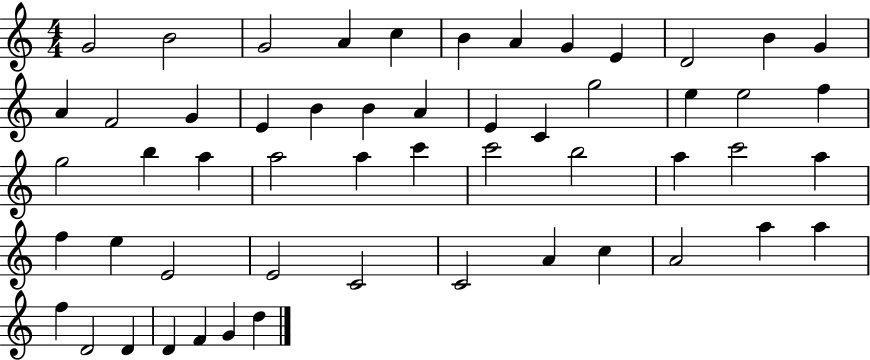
X:1
T:
M:4/4
L:1/8
K:C
G4 B4 | G4 A2 c2 | B2 A2 G2 E2 | D4 B2 G2 |
A2 F4 G2 | E2 B2 B2 A2 | E2 C2 g4 | e2 e4 f2 |
g4 b2 a2 | a4 a2 c'2 | c'4 b4 | a2 c'4 a2 |
f2 e2 E4 | E4 C4 | C4 A2 c2 | A4 a2 a2 |
f2 D4 D2 | D2 F2 G2 d2 |]